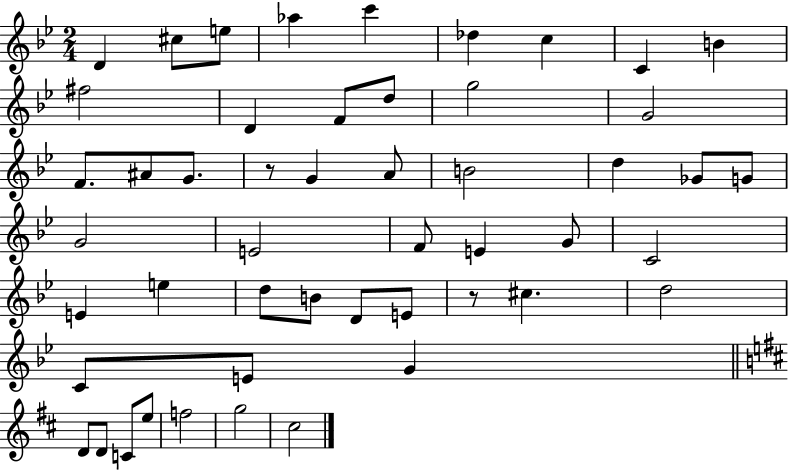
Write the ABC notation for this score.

X:1
T:
M:2/4
L:1/8
K:Bb
D2 ^c =e | _a2 c'2 | _d2 c2 | C2 =B2 |
^f4 | D2 F d | g4 | G4 |
F3/2 ^A G3/2 | z G2 A | =B4 | d2 _G =G |
G4 | =E4 | F =E2 G | C4 |
=E2 =e2 | d =B D =E | z ^c3 | d4 |
C =E G2 ||
K:D
D D =C e | =f4 | g4 | c4 |]